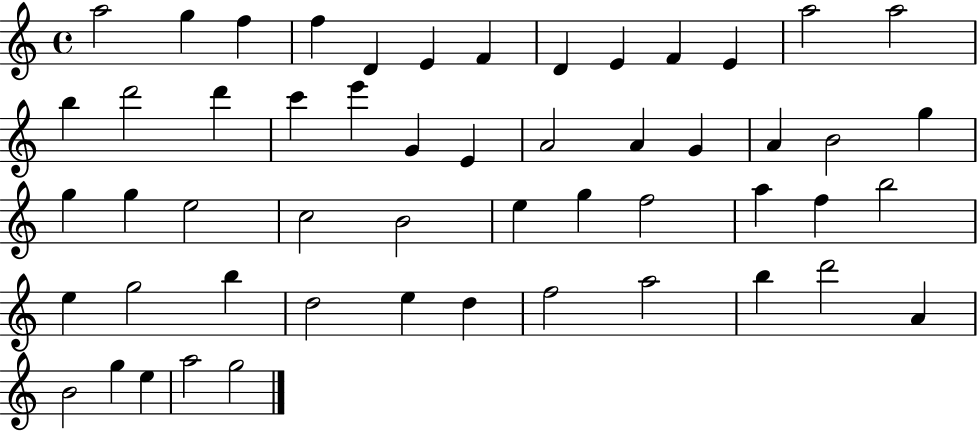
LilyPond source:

{
  \clef treble
  \time 4/4
  \defaultTimeSignature
  \key c \major
  a''2 g''4 f''4 | f''4 d'4 e'4 f'4 | d'4 e'4 f'4 e'4 | a''2 a''2 | \break b''4 d'''2 d'''4 | c'''4 e'''4 g'4 e'4 | a'2 a'4 g'4 | a'4 b'2 g''4 | \break g''4 g''4 e''2 | c''2 b'2 | e''4 g''4 f''2 | a''4 f''4 b''2 | \break e''4 g''2 b''4 | d''2 e''4 d''4 | f''2 a''2 | b''4 d'''2 a'4 | \break b'2 g''4 e''4 | a''2 g''2 | \bar "|."
}